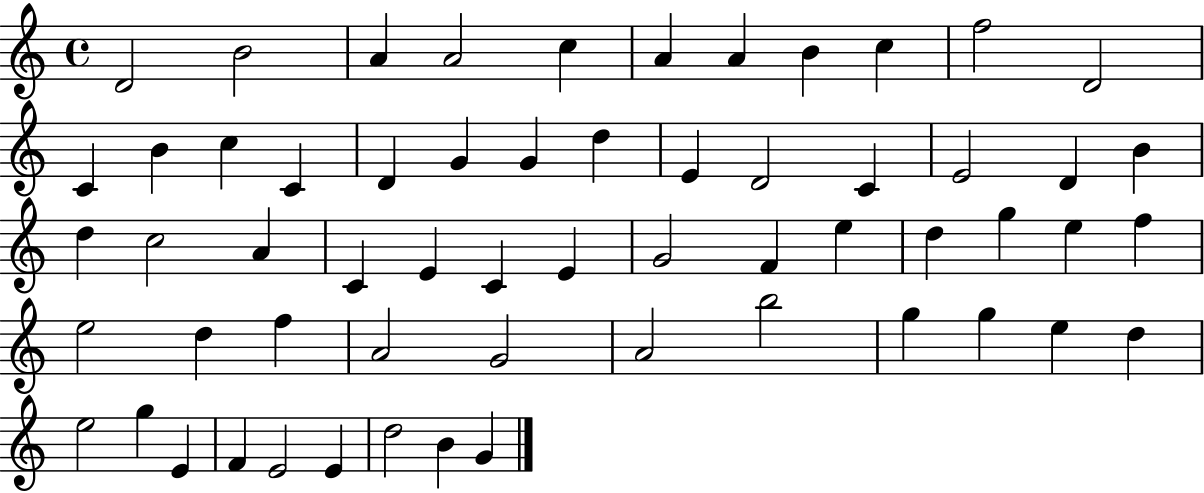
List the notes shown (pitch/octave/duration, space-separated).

D4/h B4/h A4/q A4/h C5/q A4/q A4/q B4/q C5/q F5/h D4/h C4/q B4/q C5/q C4/q D4/q G4/q G4/q D5/q E4/q D4/h C4/q E4/h D4/q B4/q D5/q C5/h A4/q C4/q E4/q C4/q E4/q G4/h F4/q E5/q D5/q G5/q E5/q F5/q E5/h D5/q F5/q A4/h G4/h A4/h B5/h G5/q G5/q E5/q D5/q E5/h G5/q E4/q F4/q E4/h E4/q D5/h B4/q G4/q